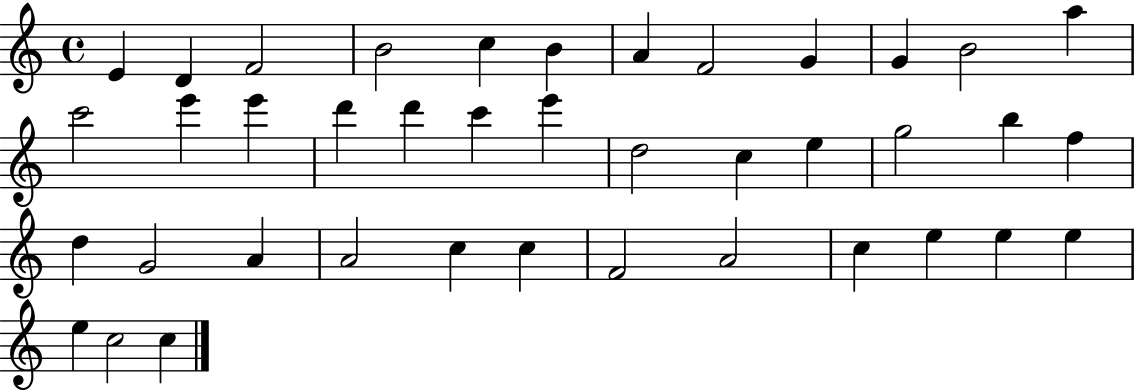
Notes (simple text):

E4/q D4/q F4/h B4/h C5/q B4/q A4/q F4/h G4/q G4/q B4/h A5/q C6/h E6/q E6/q D6/q D6/q C6/q E6/q D5/h C5/q E5/q G5/h B5/q F5/q D5/q G4/h A4/q A4/h C5/q C5/q F4/h A4/h C5/q E5/q E5/q E5/q E5/q C5/h C5/q